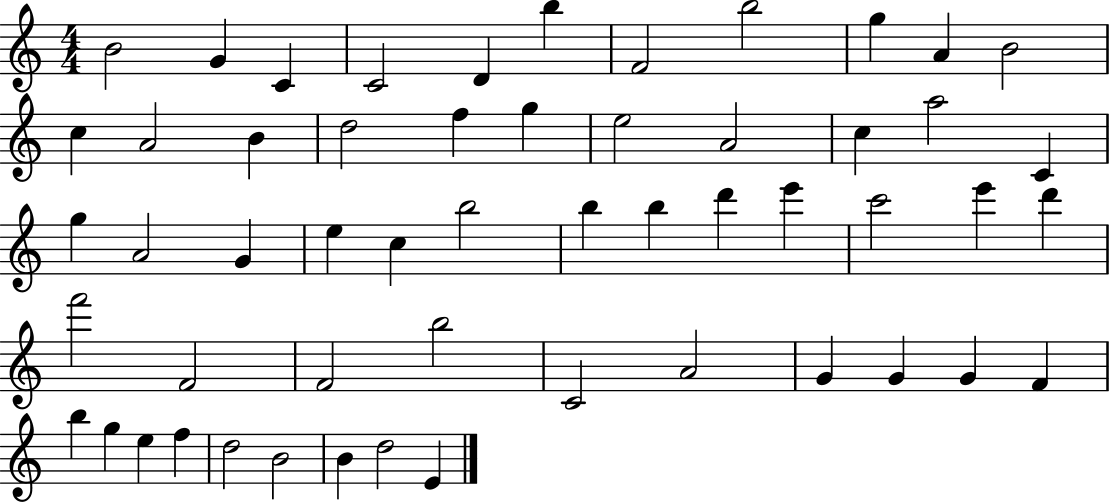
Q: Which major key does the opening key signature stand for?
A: C major